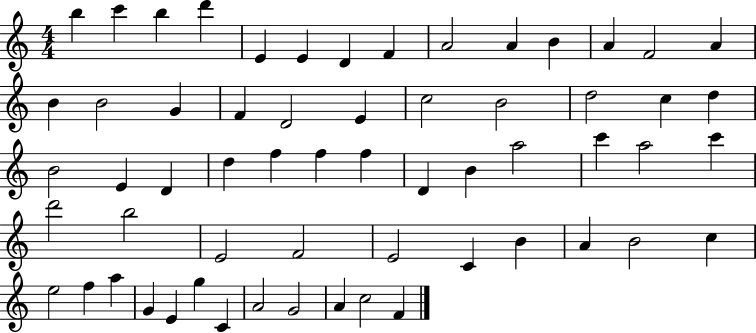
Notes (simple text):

B5/q C6/q B5/q D6/q E4/q E4/q D4/q F4/q A4/h A4/q B4/q A4/q F4/h A4/q B4/q B4/h G4/q F4/q D4/h E4/q C5/h B4/h D5/h C5/q D5/q B4/h E4/q D4/q D5/q F5/q F5/q F5/q D4/q B4/q A5/h C6/q A5/h C6/q D6/h B5/h E4/h F4/h E4/h C4/q B4/q A4/q B4/h C5/q E5/h F5/q A5/q G4/q E4/q G5/q C4/q A4/h G4/h A4/q C5/h F4/q